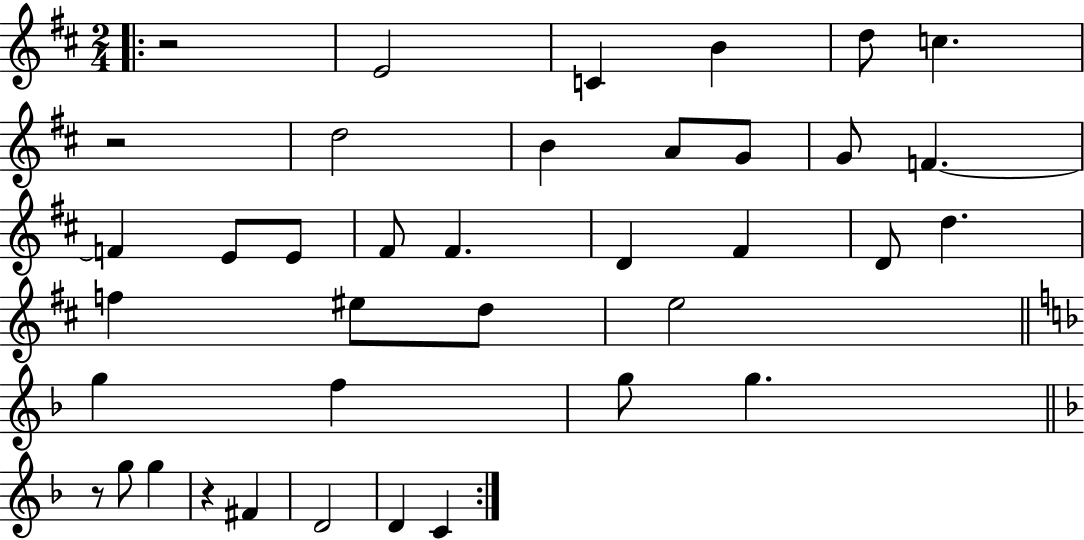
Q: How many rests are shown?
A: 4